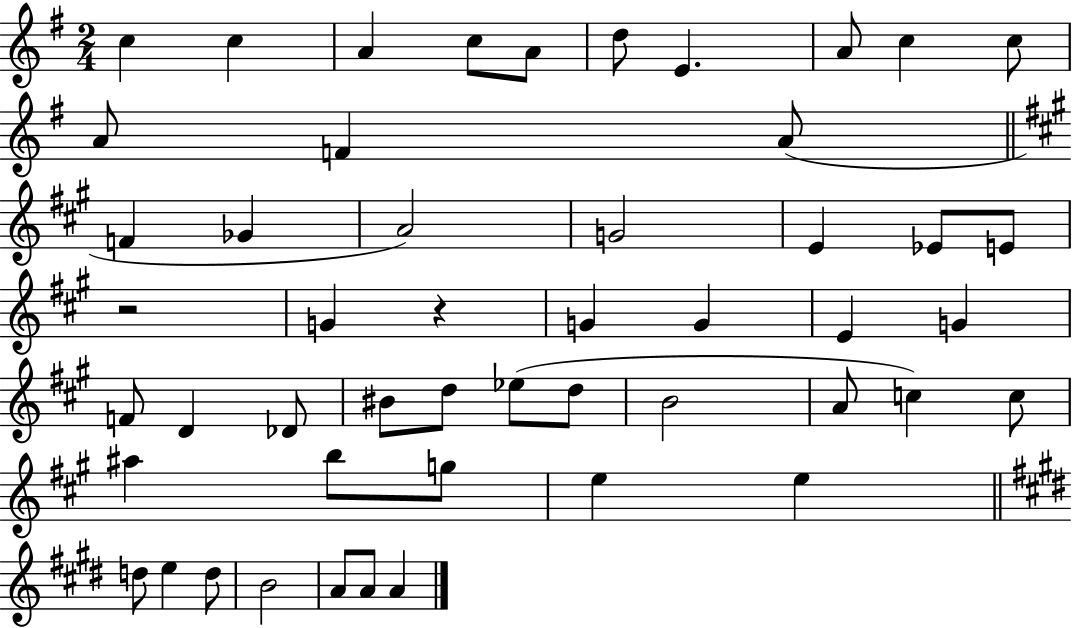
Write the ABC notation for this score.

X:1
T:
M:2/4
L:1/8
K:G
c2 c2 | A2 c A | d E3 | A c2 c |
A =F2 (A ||
K:A
=F2 _G2 | A4) | =G4 | E2 _E =E |
z4 | =G2 z2 | =G2 =G2 | E2 =G2 |
=F D2 _D | ^B d (_e d | B4 | A =c2) =c |
^a2 b =g | e2 e2 ||
K:E
=d e2 =d | B4 | A A A2 |]